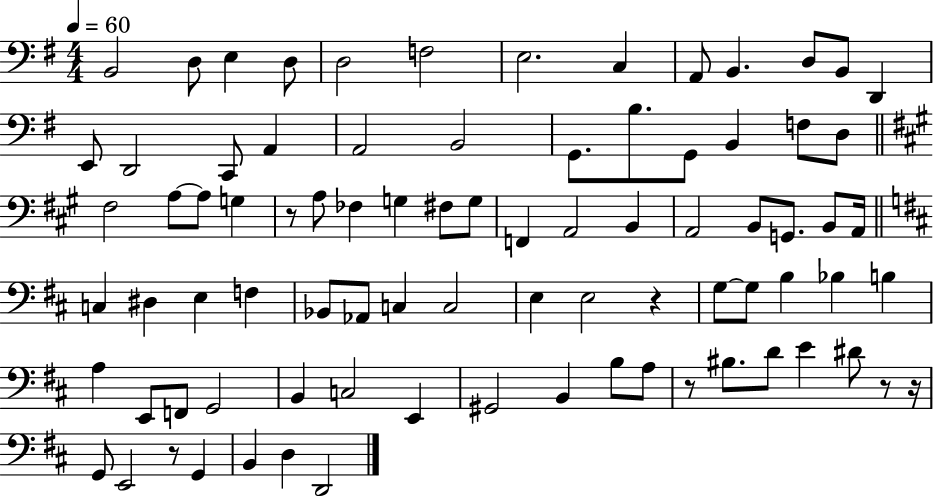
X:1
T:
M:4/4
L:1/8
Q:1/4=60
K:G clef=bass
B,,4 D, E,2 D, | D,4 =F,4 | E,6 C,2 | A,, B,,3 D, B,, D,,2 |
E,, D,,4 C,, A,,2 | A,,4 B,,4 | G,,3/2 B,3/2 G,, B,,2 =F, D, ||
K:A clef=bass
F,4 A,- A, =G,2 | z A, _F,2 =G,2 ^F, =G, | =F,,2 A,,4 B,,2 | A,,4 B,, =G,,3/2 B,, A,,/2 ||
K:D clef=bass
=C,2 ^D,2 E,2 =F,2 | _B,, _A,, =C,2 =C,4 | E,2 E,4 z2 | G,- G, B,2 _B,2 =B,2 |
A,2 E,, =F,, G,,4 | B,,2 =C,4 E,,2 | ^G,,4 B,,2 B, A, | z ^B,3/2 D E2 ^D z z/2 |
G,, E,,4 z G,,2 | B,,2 D,2 D,,4 |]